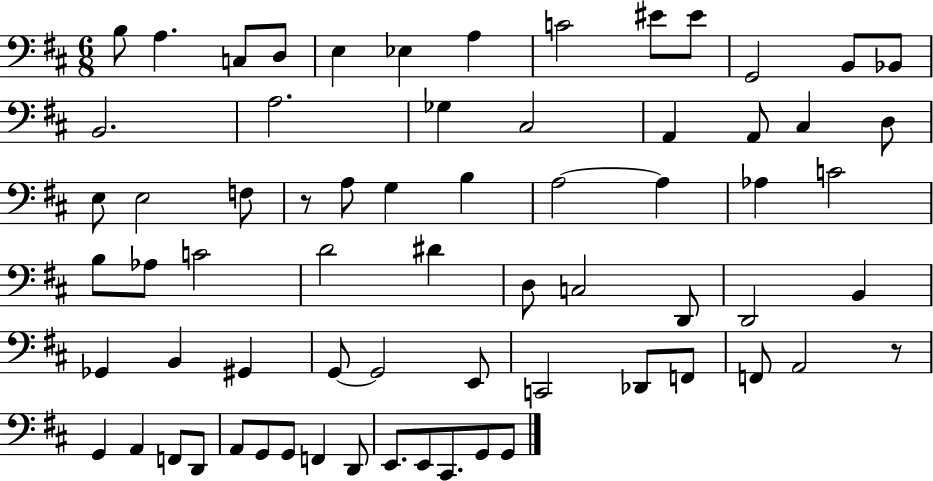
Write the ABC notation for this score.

X:1
T:
M:6/8
L:1/8
K:D clef=bass
B, A,3 =C, D, | E,2 _E,2 A,2 | =C4 ^E ^E | G,,4 B,, _B,, |
B,,6 | A,6 | _G,2 C,4 | A,,2 A,, C,2 D, |
E, E,4 =F, | z A, G,2 B,2 | A,4- A,2 | _A,2 =C4 |
B, _A, =C4 | D4 ^D2 | D, =C,4 D,, | D,,4 B,,2 |
_G,,2 B,,2 ^G,,2 | G,,- G,,4 E,, | =C,,4 _D,, =F,, | =F,, A,,4 z |
G,,2 A,,2 =F,, D,, | A,, G,, G,, =F,,2 D,, | E,,3/2 E,, C,,3/2 G,, G,, |]